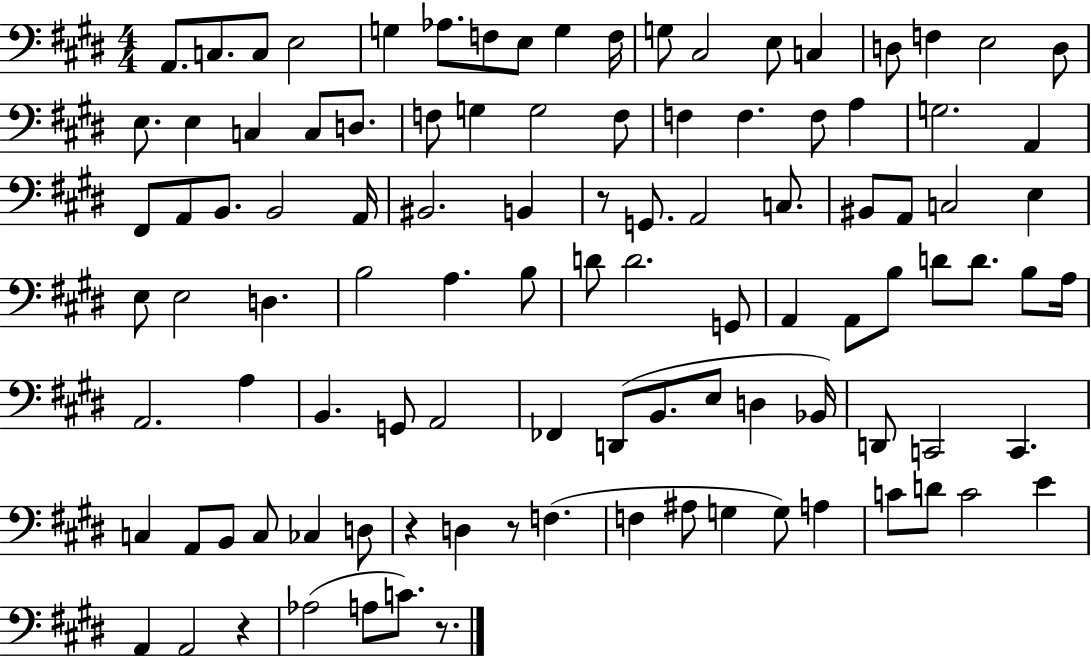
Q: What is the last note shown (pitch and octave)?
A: C4